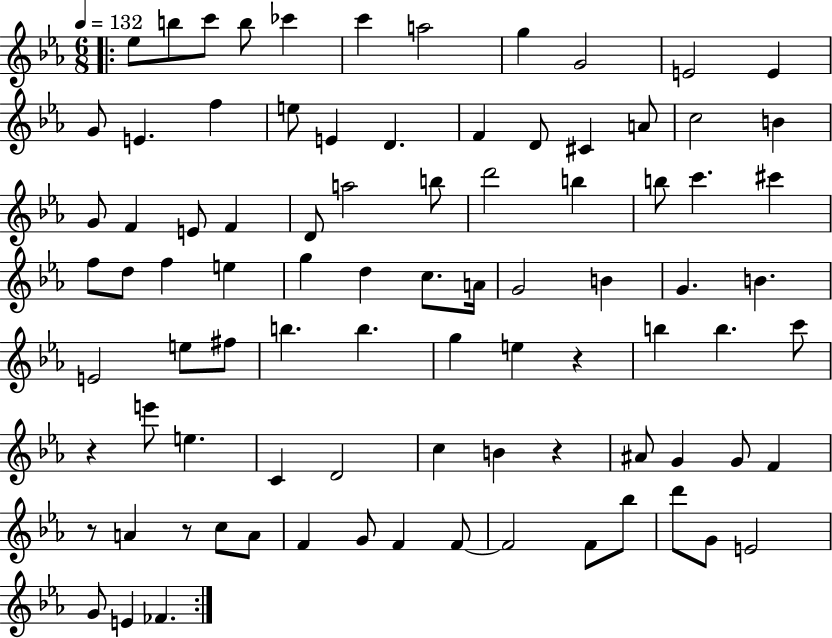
{
  \clef treble
  \numericTimeSignature
  \time 6/8
  \key ees \major
  \tempo 4 = 132
  \repeat volta 2 { \bar ".|:" ees''8 b''8 c'''8 b''8 ces'''4 | c'''4 a''2 | g''4 g'2 | e'2 e'4 | \break g'8 e'4. f''4 | e''8 e'4 d'4. | f'4 d'8 cis'4 a'8 | c''2 b'4 | \break g'8 f'4 e'8 f'4 | d'8 a''2 b''8 | d'''2 b''4 | b''8 c'''4. cis'''4 | \break f''8 d''8 f''4 e''4 | g''4 d''4 c''8. a'16 | g'2 b'4 | g'4. b'4. | \break e'2 e''8 fis''8 | b''4. b''4. | g''4 e''4 r4 | b''4 b''4. c'''8 | \break r4 e'''8 e''4. | c'4 d'2 | c''4 b'4 r4 | ais'8 g'4 g'8 f'4 | \break r8 a'4 r8 c''8 a'8 | f'4 g'8 f'4 f'8~ | f'2 f'8 bes''8 | d'''8 g'8 e'2 | \break g'8 e'4 fes'4. | }
}